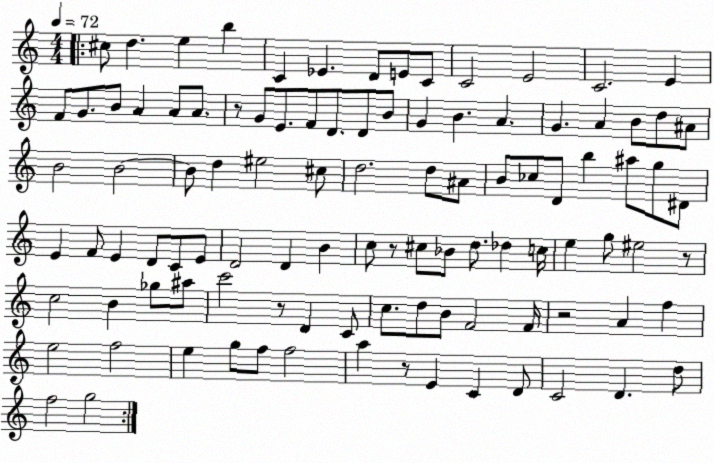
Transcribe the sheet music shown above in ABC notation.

X:1
T:
M:4/4
L:1/8
Q:1/4=72
K:C
|: ^c d3 e2 b2 | C2 _E3 D =E C | C4 E4 | C6 E2 |
F G3/2 B A2 A A3/2 | z G E3/2 F D3/2 D B | G2 B3 A3 | G3 A2 B d ^A |
B4 B4- | B d2 ^e4 ^c | d6 d ^A | B _c D b2 ^a g ^D |
E2 F E2 D C E | D4 D2 B2 | c z ^c _B d3/2 _d2 =c/2 | e2 g ^e4 z |
c4 B2 _g ^a | c'4 z D2 C | c3/2 d B F4 F/2 | z4 A2 f2 |
e4 f4 | e2 g f f4 | a2 z E2 C2 D | C4 D3 d |
f4 g4 :|